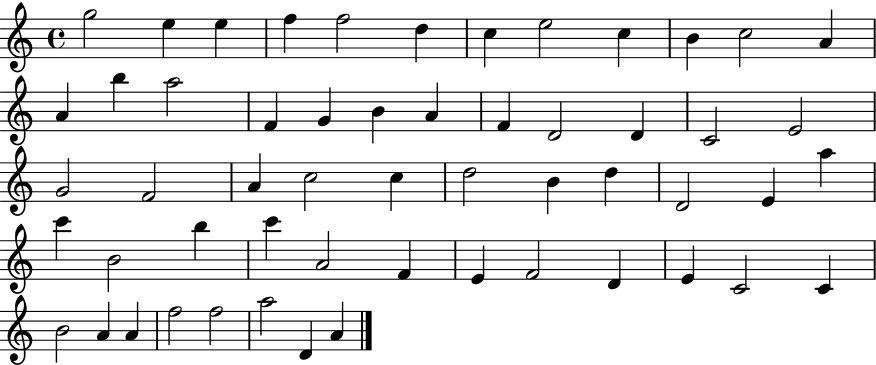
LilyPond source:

{
  \clef treble
  \time 4/4
  \defaultTimeSignature
  \key c \major
  g''2 e''4 e''4 | f''4 f''2 d''4 | c''4 e''2 c''4 | b'4 c''2 a'4 | \break a'4 b''4 a''2 | f'4 g'4 b'4 a'4 | f'4 d'2 d'4 | c'2 e'2 | \break g'2 f'2 | a'4 c''2 c''4 | d''2 b'4 d''4 | d'2 e'4 a''4 | \break c'''4 b'2 b''4 | c'''4 a'2 f'4 | e'4 f'2 d'4 | e'4 c'2 c'4 | \break b'2 a'4 a'4 | f''2 f''2 | a''2 d'4 a'4 | \bar "|."
}